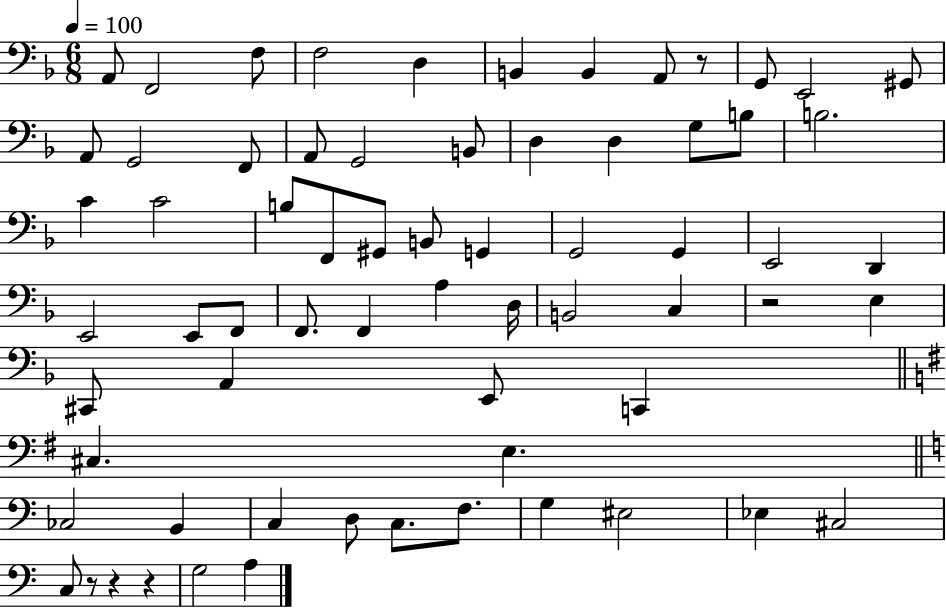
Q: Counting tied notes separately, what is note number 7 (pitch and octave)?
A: B2